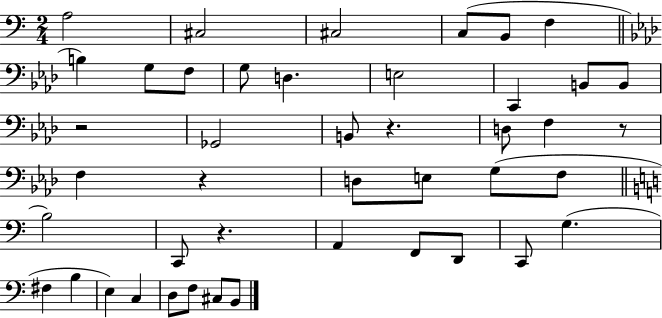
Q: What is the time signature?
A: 2/4